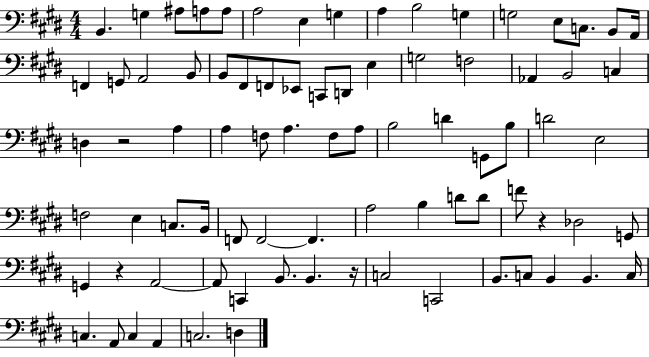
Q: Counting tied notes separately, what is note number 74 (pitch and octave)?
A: A2